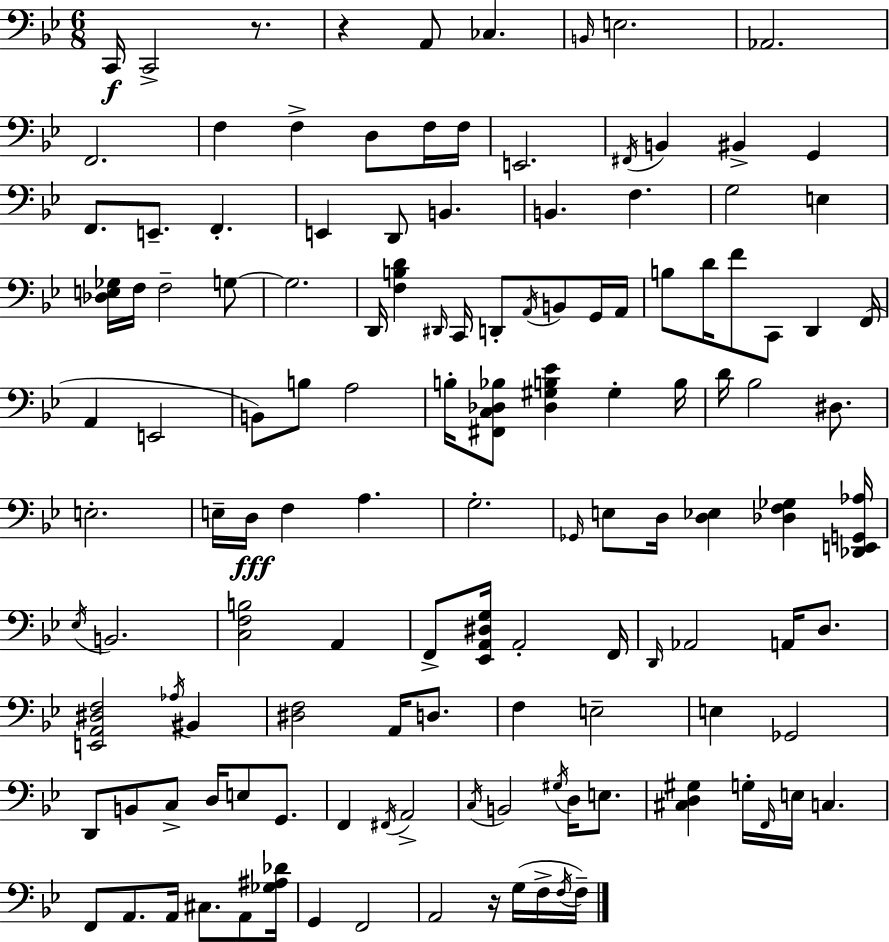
{
  \clef bass
  \numericTimeSignature
  \time 6/8
  \key bes \major
  c,16\f c,2-> r8. | r4 a,8 ces4. | \grace { b,16 } e2. | aes,2. | \break f,2. | f4 f4-> d8 f16 f16 | e,2. | \acciaccatura { fis,16 } b,4 bis,4-> g,4 | \break f,8. e,8.-- f,4.-. | e,4 d,8 b,4. | b,4. f4. | g2 e4 | \break <des e ges>16 f16 f2-- g8~ | g2. | d,16 <f b d'>4 \grace { dis,16 } c,16 d,8-. \acciaccatura { a,16 } b,8 g,16 a,16 | b8 d'16 f'8 c,8 d,4 f,16( | \break a,4 e,2 | b,8) b8 a2 | b16-. <fis, c des bes>8 <des gis b ees'>4 gis4-. b16 | d'16 bes2 dis8. | \break e2.-. | e16-- d16\fff f4 a4. | g2.-. | \grace { ges,16 } e8 d16 <d ees>4 <des f ges>4 <des, e, g, aes>16 | \break \acciaccatura { ees16 } b,2. | <c f b>2 a,4 | f,8-> <ees, a, dis g>16 a,2-. f,16 | \grace { d,16 } aes,2 a,16 d8. | \break <e, a, dis f>2 \acciaccatura { aes16 } bis,4 | <dis f>2 a,16 d8. | f4 e2-- | e4 ges,2 | \break d,8 b,8 c8-> d16 e8 g,8. | f,4 \acciaccatura { fis,16 } a,2-> | \acciaccatura { c16 } b,2 \acciaccatura { gis16 } d16 e8. | <cis d gis>4 g16-. \grace { f,16 } e16 c4. | \break f,8 a,8. a,16 cis8. a,8 <ges ais des'>16 | g,4 f,2 | a,2 r16 g16( f16-> \acciaccatura { f16 } f16--) | \bar "|."
}